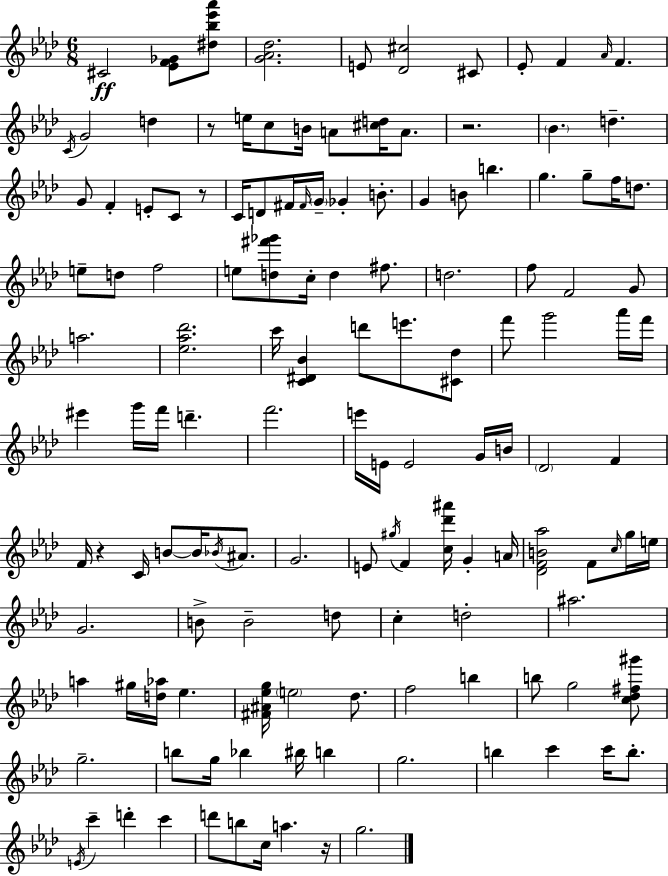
C#4/h [Eb4,F4,Gb4]/e [D#5,Bb5,Eb6,Ab6]/e [G4,Ab4,Db5]/h. E4/e [Db4,C#5]/h C#4/e Eb4/e F4/q {Ab4/s} F4/q. {C4/s} G4/h D5/q R/e E5/s C5/e B4/s A4/e [C#5,D5]/s A4/e. R/h. Bb4/q. D5/q. G4/e F4/q E4/e C4/e R/e C4/s D4/e F#4/s {F#4/s} G4/s Gb4/q B4/e. G4/q B4/e B5/q. G5/q. G5/e F5/s D5/e. E5/e D5/e F5/h E5/e [D5,F#6,Gb6]/e C5/s D5/q F#5/e. D5/h. F5/e F4/h G4/e A5/h. [Eb5,Ab5,Db6]/h. C6/s [C4,D#4,Bb4]/q D6/e E6/e. [C#4,Db5]/e F6/e G6/h Ab6/s F6/s E#6/q G6/s F6/s D6/q. F6/h. E6/s E4/s E4/h G4/s B4/s Db4/h F4/q F4/s R/q C4/s B4/e B4/s {Bb4/s} A#4/e. G4/h. E4/e {G#5/s} F4/q [C5,Db6,A#6]/s G4/q A4/s [Db4,F4,B4,Ab5]/h F4/e {C5/s} G5/s E5/s G4/h. B4/e B4/h D5/e C5/q D5/h A#5/h. A5/q G#5/s [D5,Ab5]/s Eb5/q. [F#4,A#4,Eb5,G5]/s E5/h Db5/e. F5/h B5/q B5/e G5/h [C5,Db5,F#5,G#6]/e G5/h. B5/e G5/s Bb5/q B#5/s B5/q G5/h. B5/q C6/q C6/s B5/e. {E4/s} C6/q D6/q C6/q D6/e B5/e C5/s A5/q. R/s G5/h.